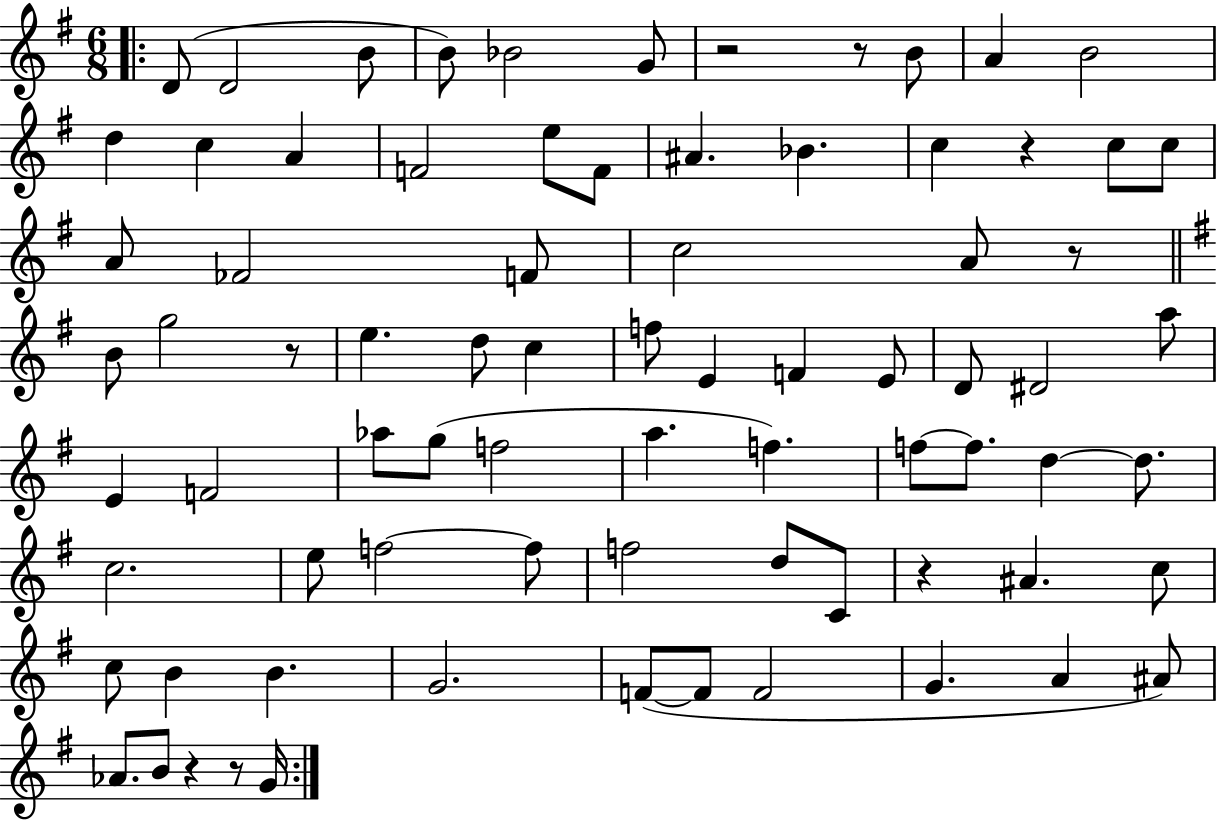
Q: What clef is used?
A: treble